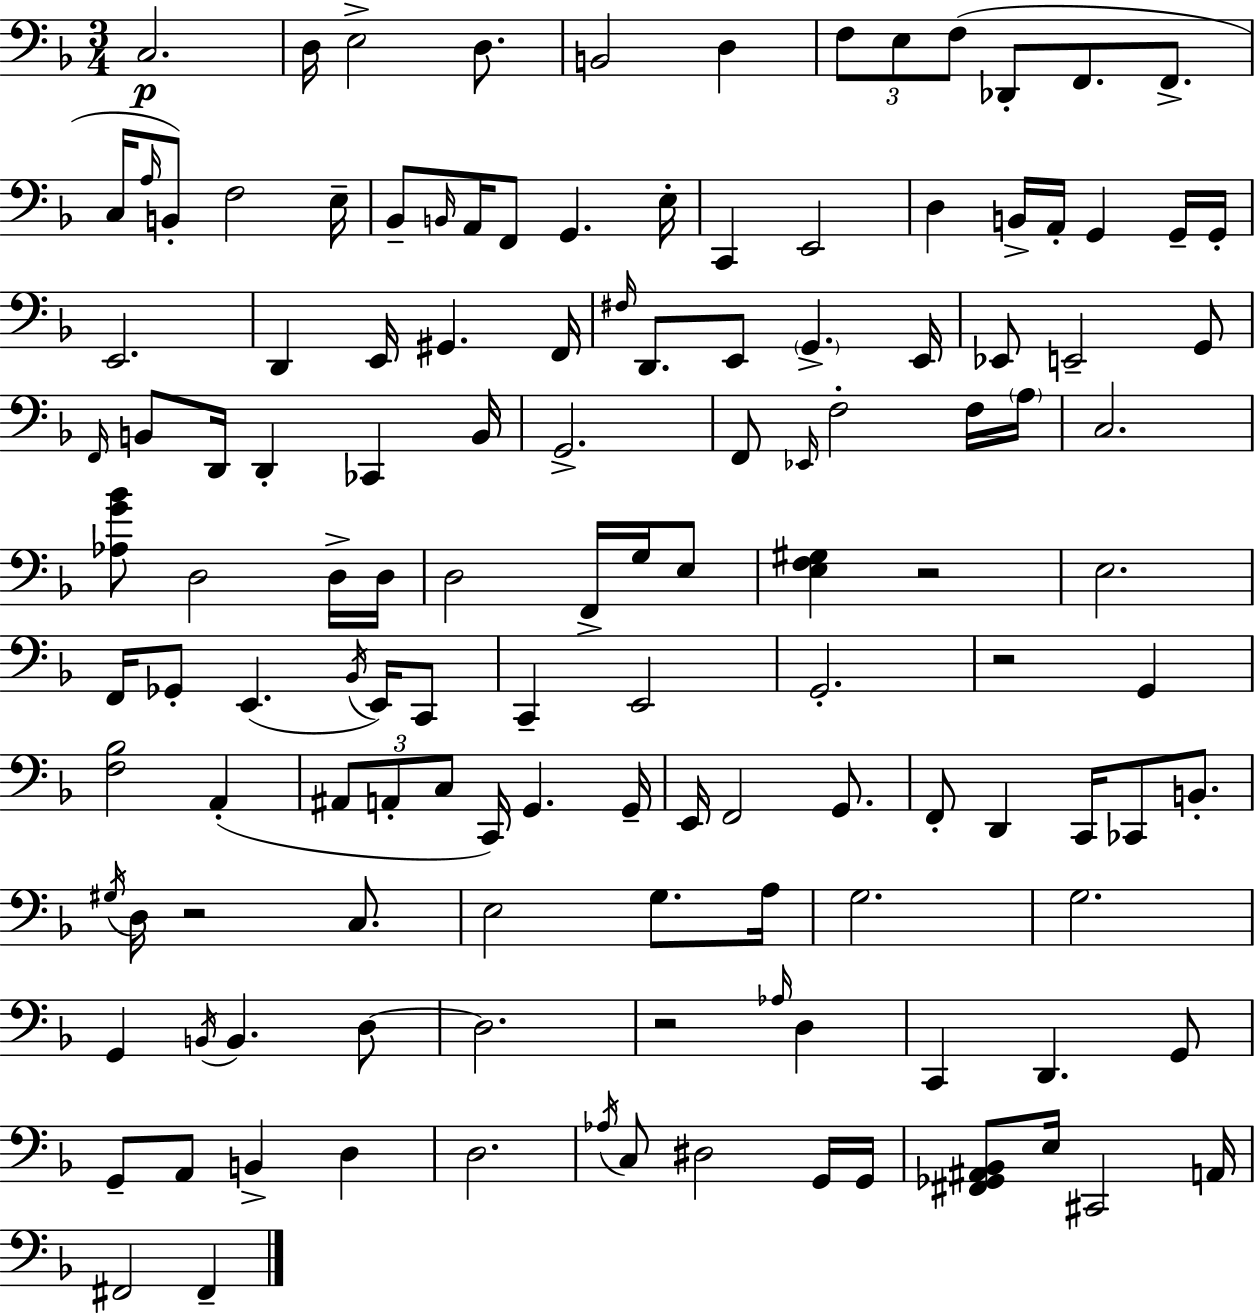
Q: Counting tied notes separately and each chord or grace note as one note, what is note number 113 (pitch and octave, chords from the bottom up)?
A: A2